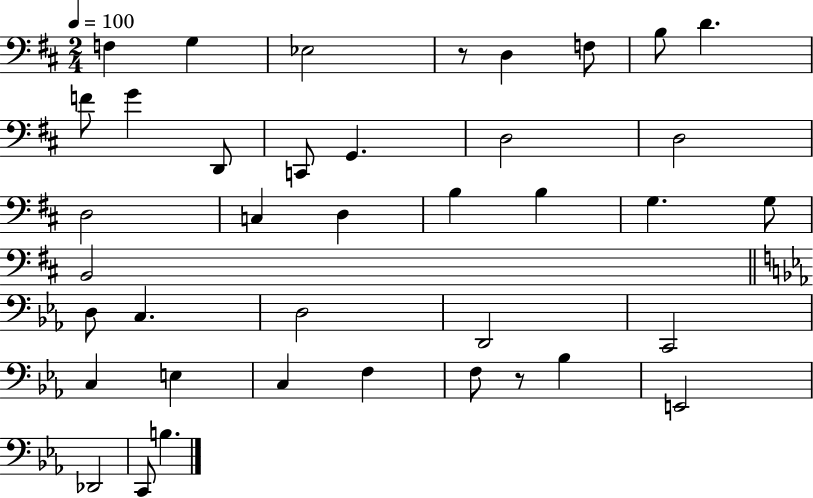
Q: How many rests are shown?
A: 2